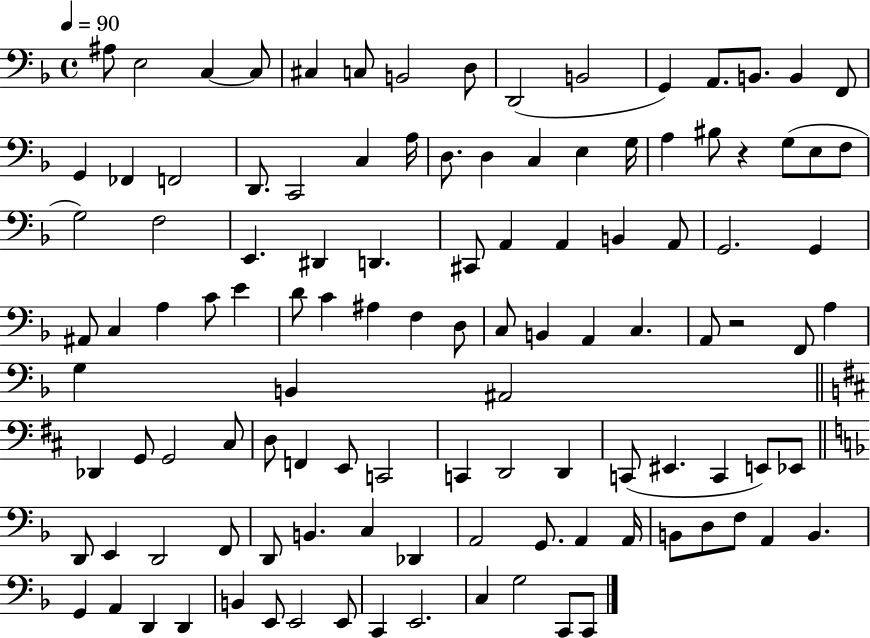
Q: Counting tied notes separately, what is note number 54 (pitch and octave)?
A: D3